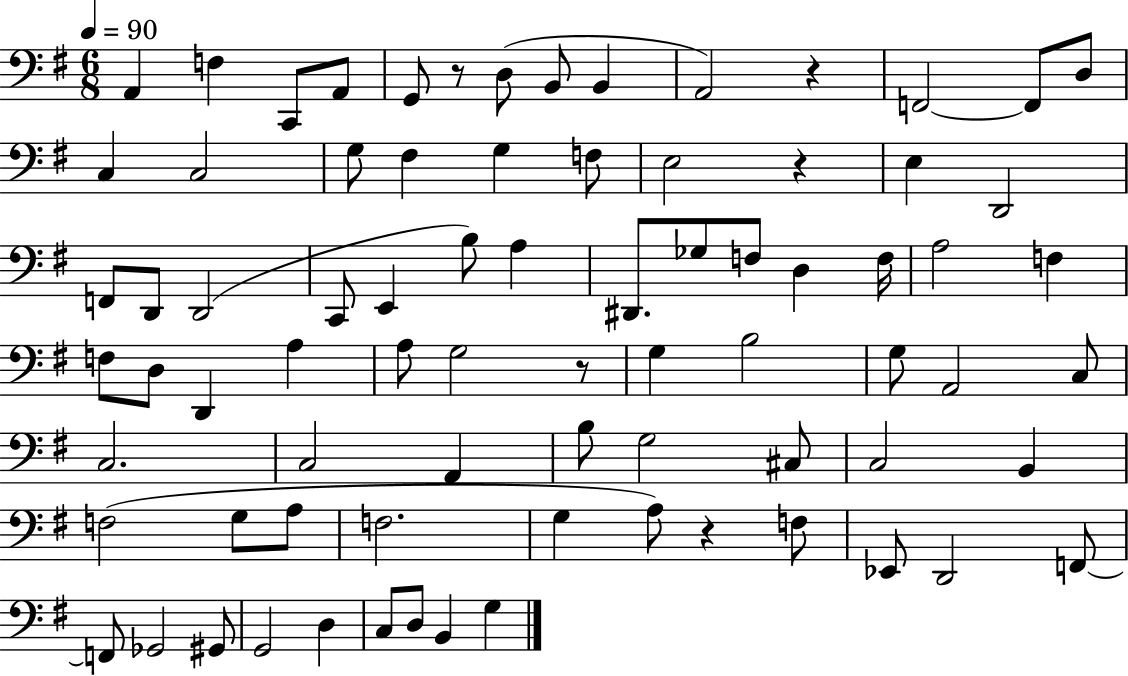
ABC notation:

X:1
T:
M:6/8
L:1/8
Q:1/4=90
K:G clef=bass
A,,2 =F,2 C,, A,, | G,, z (D, B,, B,,2 | A,,4) z2 | =F,,4- =F,, D, |
C,2 C,4 | G, F,2 G,2 =F, | E,4 z2 | E,2 D,,4 |
=F,, D,, (D,,4 | C,, E,,2 B,) A,2 | ^D,,3/2 _G, =F, =D,2 =F,/2 | A,4 =F,2 |
=F, D, D,,2 A,2 | A, G,4 z | G,2 B,4 | G, A,,4 C, |
C,6 | C,4 A,,2 | B, G,4 ^C, | C,4 B,,2 |
(=F,4 G, A, | =F,6 | G,2 A,) z2 =F, | _E,, D,,4 =F,,- |
=F,, _G,,4 ^G,, | G,,4 D,2 | C, D, B,,2 G,2 |]